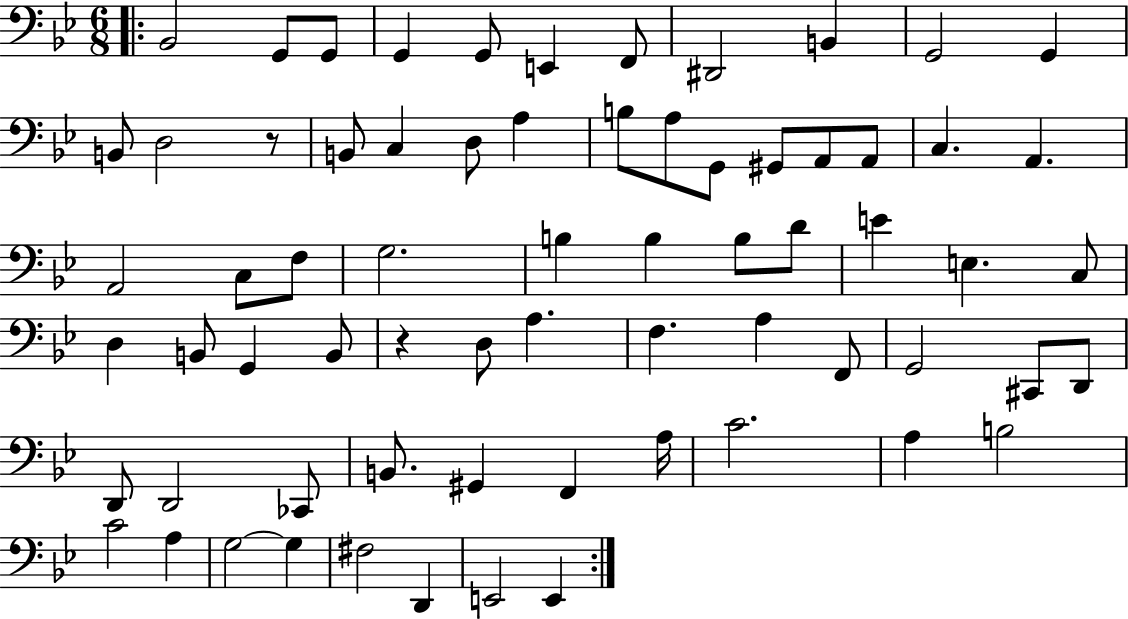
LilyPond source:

{
  \clef bass
  \numericTimeSignature
  \time 6/8
  \key bes \major
  \repeat volta 2 { \bar ".|:" bes,2 g,8 g,8 | g,4 g,8 e,4 f,8 | dis,2 b,4 | g,2 g,4 | \break b,8 d2 r8 | b,8 c4 d8 a4 | b8 a8 g,8 gis,8 a,8 a,8 | c4. a,4. | \break a,2 c8 f8 | g2. | b4 b4 b8 d'8 | e'4 e4. c8 | \break d4 b,8 g,4 b,8 | r4 d8 a4. | f4. a4 f,8 | g,2 cis,8 d,8 | \break d,8 d,2 ces,8 | b,8. gis,4 f,4 a16 | c'2. | a4 b2 | \break c'2 a4 | g2~ g4 | fis2 d,4 | e,2 e,4 | \break }
}